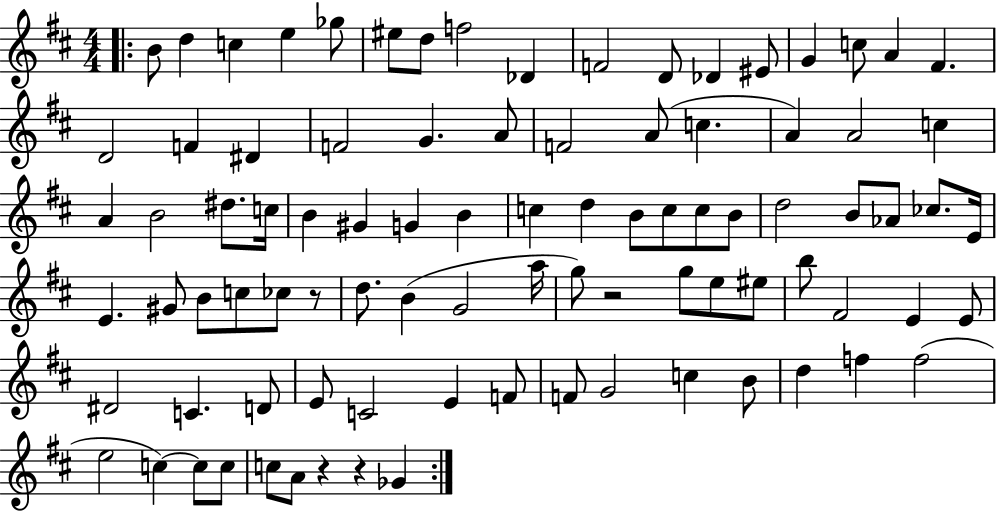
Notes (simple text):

B4/e D5/q C5/q E5/q Gb5/e E#5/e D5/e F5/h Db4/q F4/h D4/e Db4/q E#4/e G4/q C5/e A4/q F#4/q. D4/h F4/q D#4/q F4/h G4/q. A4/e F4/h A4/e C5/q. A4/q A4/h C5/q A4/q B4/h D#5/e. C5/s B4/q G#4/q G4/q B4/q C5/q D5/q B4/e C5/e C5/e B4/e D5/h B4/e Ab4/e Cb5/e. E4/s E4/q. G#4/e B4/e C5/e Cb5/e R/e D5/e. B4/q G4/h A5/s G5/e R/h G5/e E5/e E#5/e B5/e F#4/h E4/q E4/e D#4/h C4/q. D4/e E4/e C4/h E4/q F4/e F4/e G4/h C5/q B4/e D5/q F5/q F5/h E5/h C5/q C5/e C5/e C5/e A4/e R/q R/q Gb4/q